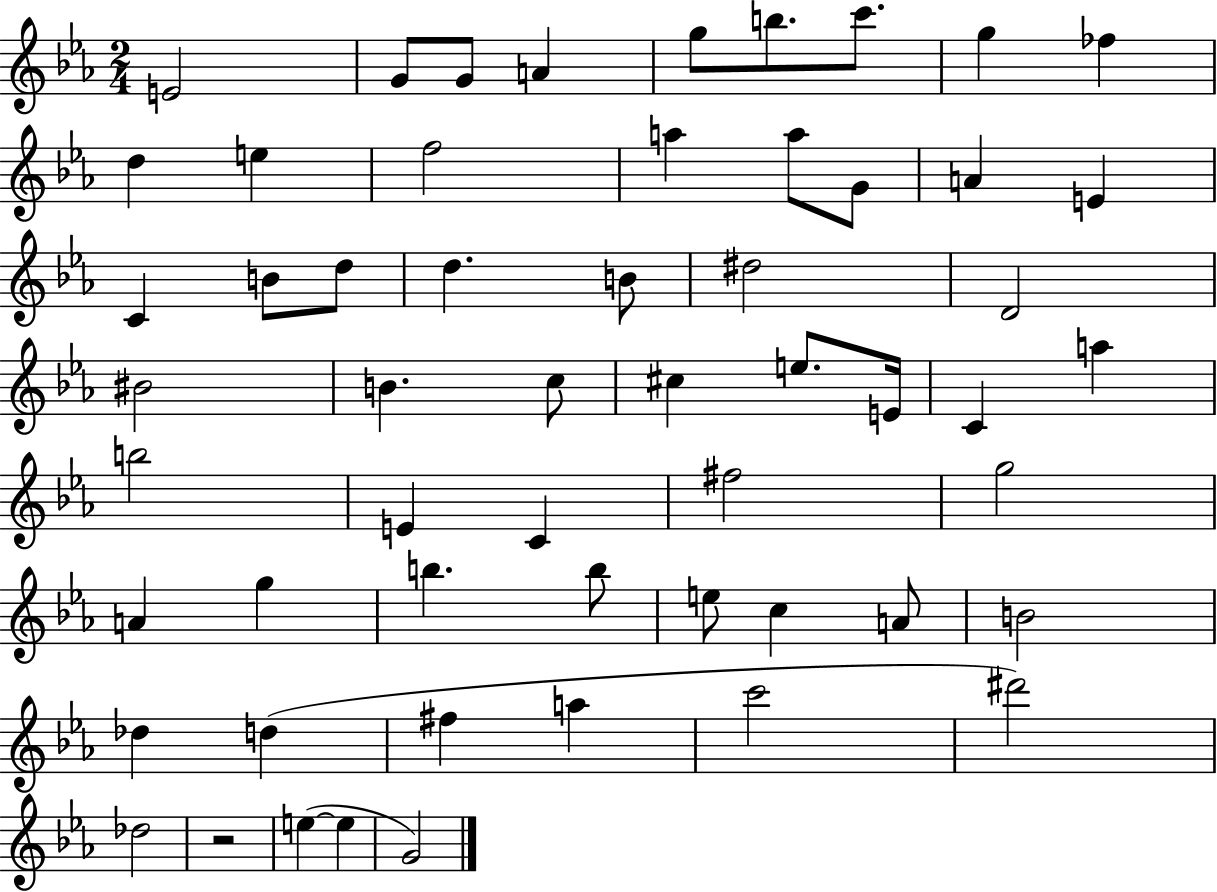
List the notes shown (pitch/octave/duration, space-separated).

E4/h G4/e G4/e A4/q G5/e B5/e. C6/e. G5/q Fb5/q D5/q E5/q F5/h A5/q A5/e G4/e A4/q E4/q C4/q B4/e D5/e D5/q. B4/e D#5/h D4/h B#4/h B4/q. C5/e C#5/q E5/e. E4/s C4/q A5/q B5/h E4/q C4/q F#5/h G5/h A4/q G5/q B5/q. B5/e E5/e C5/q A4/e B4/h Db5/q D5/q F#5/q A5/q C6/h D#6/h Db5/h R/h E5/q E5/q G4/h